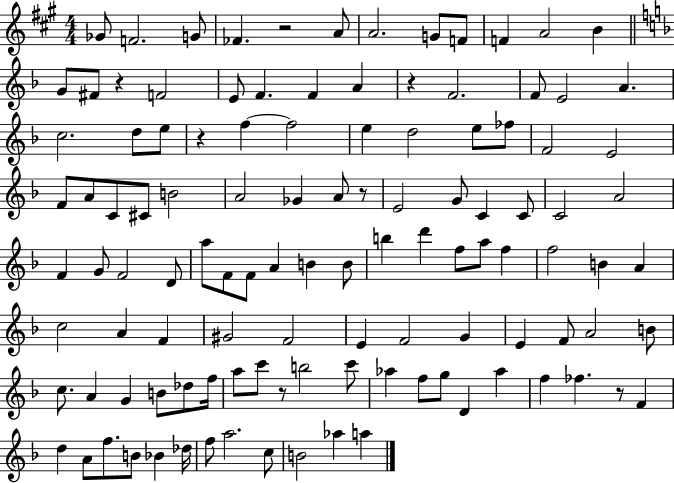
{
  \clef treble
  \numericTimeSignature
  \time 4/4
  \key a \major
  ges'8 f'2. g'8 | fes'4. r2 a'8 | a'2. g'8 f'8 | f'4 a'2 b'4 | \break \bar "||" \break \key f \major g'8 fis'8 r4 f'2 | e'8 f'4. f'4 a'4 | r4 f'2. | f'8 e'2 a'4. | \break c''2. d''8 e''8 | r4 f''4~ f''2 | e''4 d''2 e''8 fes''8 | f'2 e'2 | \break f'8 a'8 c'8 cis'8 b'2 | a'2 ges'4 a'8 r8 | e'2 g'8 c'4 c'8 | c'2 a'2 | \break f'4 g'8 f'2 d'8 | a''8 f'8 f'8 a'4 b'4 b'8 | b''4 d'''4 f''8 a''8 f''4 | f''2 b'4 a'4 | \break c''2 a'4 f'4 | gis'2 f'2 | e'4 f'2 g'4 | e'4 f'8 a'2 b'8 | \break c''8. a'4 g'4 b'8 des''8 f''16 | a''8 c'''8 r8 b''2 c'''8 | aes''4 f''8 g''8 d'4 aes''4 | f''4 fes''4. r8 f'4 | \break d''4 a'8 f''8. b'8 bes'4 des''16 | f''8 a''2. c''8 | b'2 aes''4 a''4 | \bar "|."
}